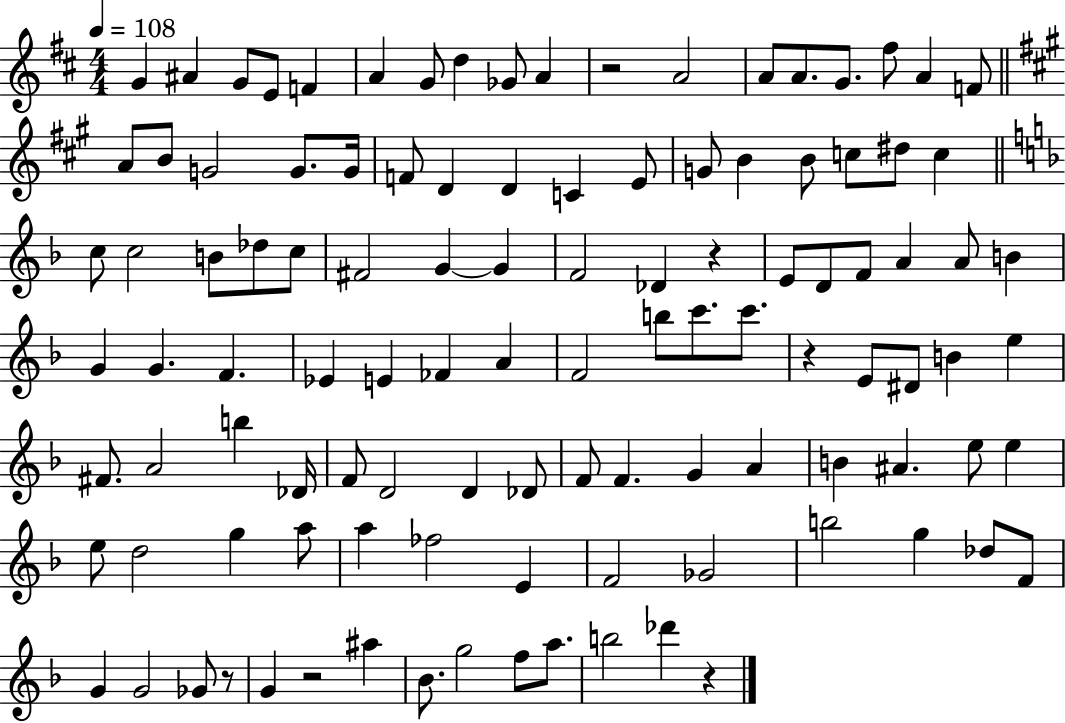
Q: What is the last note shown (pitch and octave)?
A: Db6